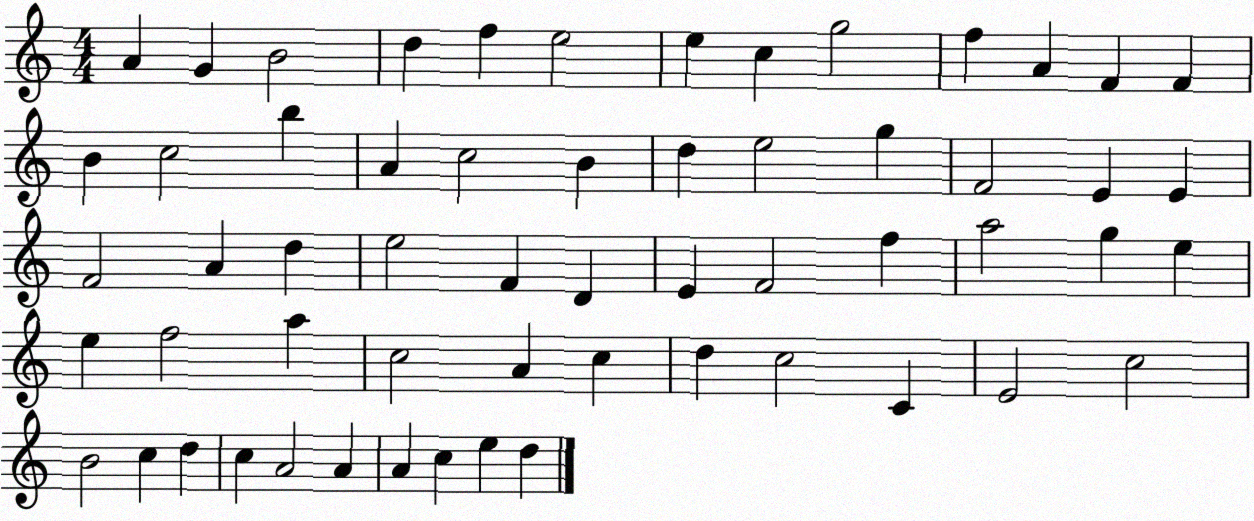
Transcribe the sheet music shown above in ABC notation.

X:1
T:
M:4/4
L:1/8
K:C
A2 G2 B4 | d2 f2 e4 | e2 c2 g4 | f2 A2 F2 F2 |
B2 c4 b2 | A2 c4 B2 | d2 e4 g2 | F4 E2 E2 |
F4 A2 d2 | e4 F2 D2 | E2 F4 f2 | a4 g2 e2 |
e2 f4 a2 | c4 A2 c2 | d2 c4 C2 | E4 c4 |
B4 c2 d2 | c2 A4 A2 | A2 c2 e2 d2 |]